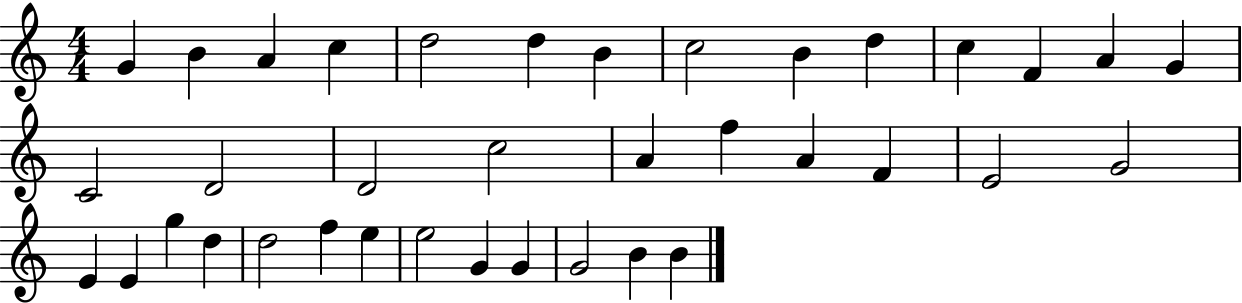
G4/q B4/q A4/q C5/q D5/h D5/q B4/q C5/h B4/q D5/q C5/q F4/q A4/q G4/q C4/h D4/h D4/h C5/h A4/q F5/q A4/q F4/q E4/h G4/h E4/q E4/q G5/q D5/q D5/h F5/q E5/q E5/h G4/q G4/q G4/h B4/q B4/q